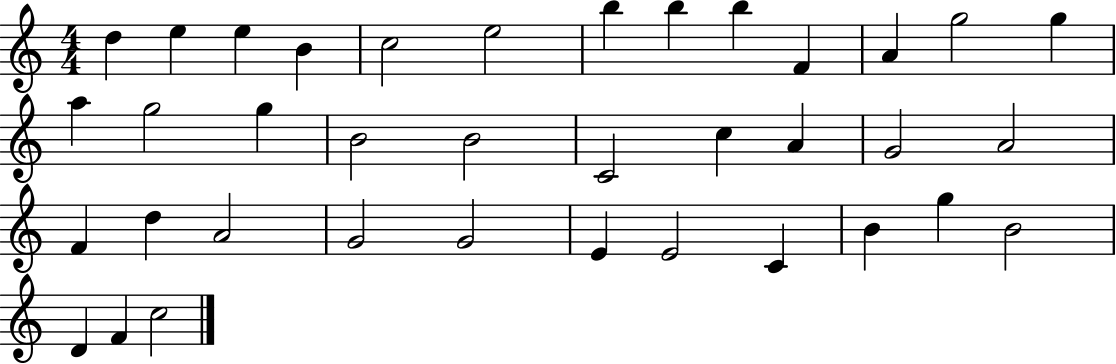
X:1
T:
M:4/4
L:1/8
K:C
d2 e2 e2 B2 | c4 e4 | b2 b2 b2 F2 | A2 g4 g2 |
a2 g4 g2 | B4 B4 | C4 c2 A2 | G4 A4 |
F2 d2 A4 | G4 G4 | E2 E4 C2 | B2 g2 B4 |
D2 F2 c4 |]